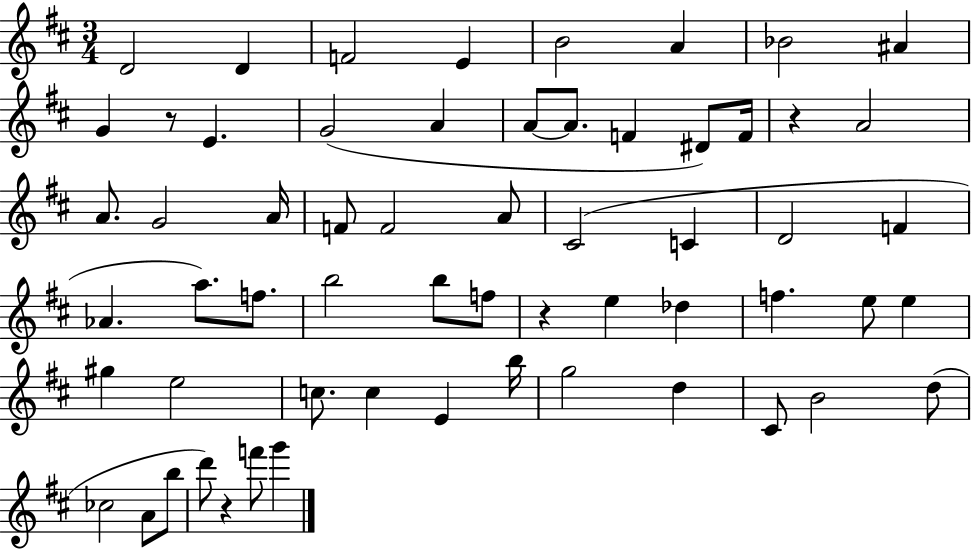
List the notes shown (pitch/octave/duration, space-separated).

D4/h D4/q F4/h E4/q B4/h A4/q Bb4/h A#4/q G4/q R/e E4/q. G4/h A4/q A4/e A4/e. F4/q D#4/e F4/s R/q A4/h A4/e. G4/h A4/s F4/e F4/h A4/e C#4/h C4/q D4/h F4/q Ab4/q. A5/e. F5/e. B5/h B5/e F5/e R/q E5/q Db5/q F5/q. E5/e E5/q G#5/q E5/h C5/e. C5/q E4/q B5/s G5/h D5/q C#4/e B4/h D5/e Cb5/h A4/e B5/e D6/e R/q F6/e G6/q